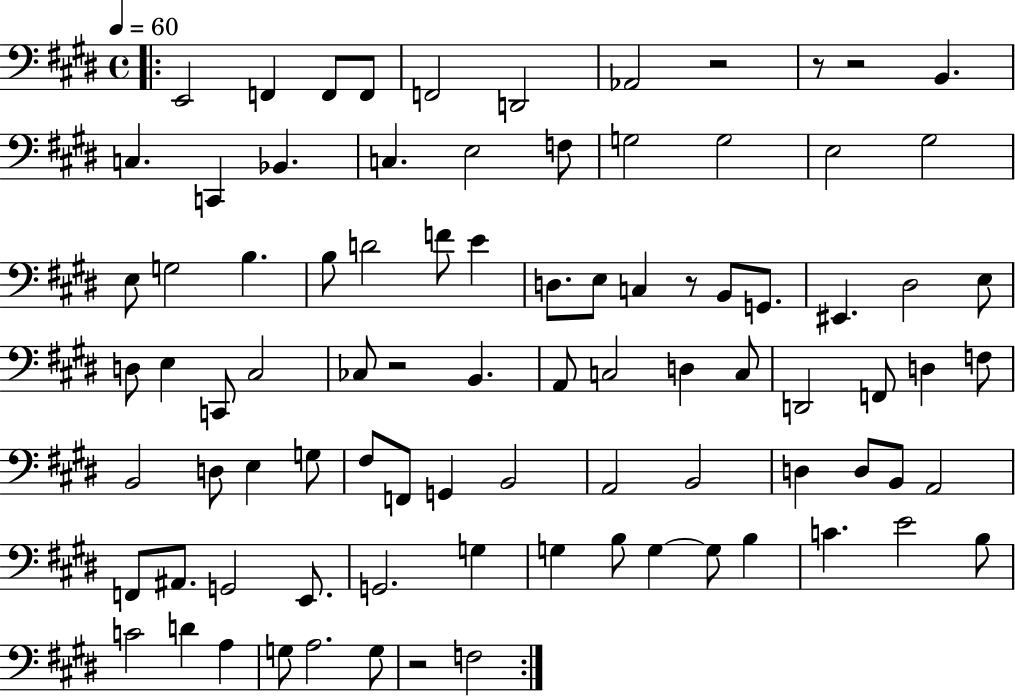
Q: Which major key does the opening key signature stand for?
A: E major